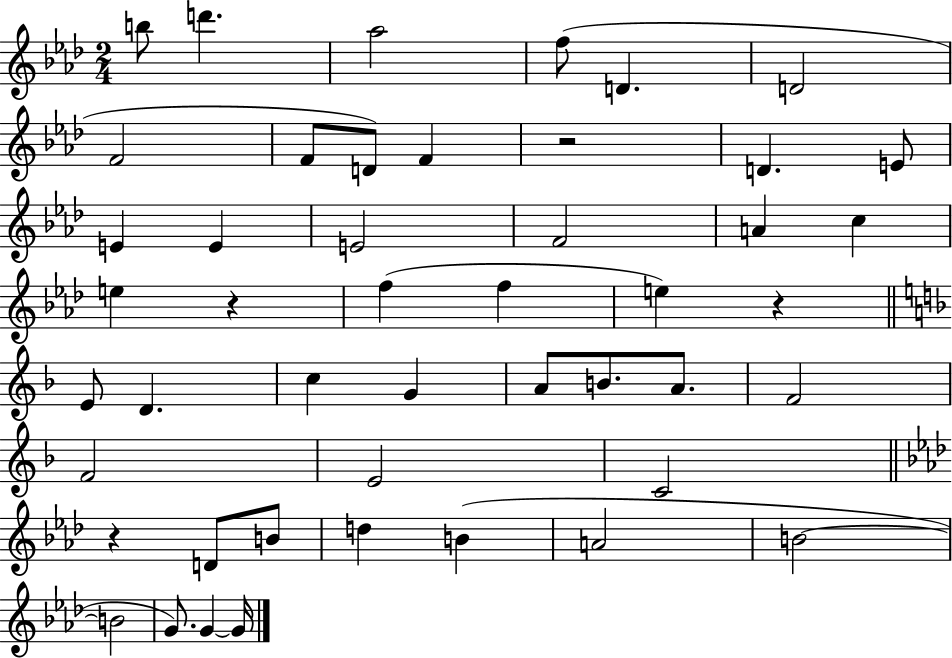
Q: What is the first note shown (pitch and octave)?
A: B5